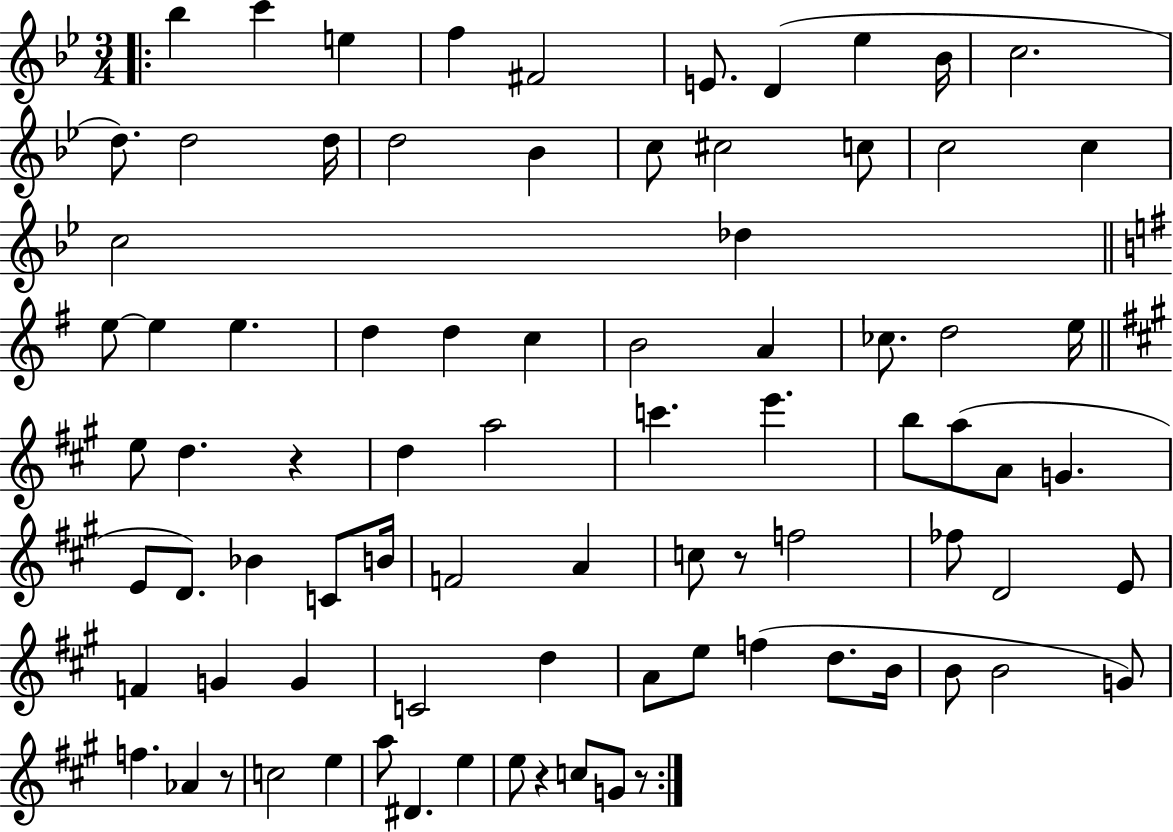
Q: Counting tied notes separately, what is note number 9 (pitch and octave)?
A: Bb4